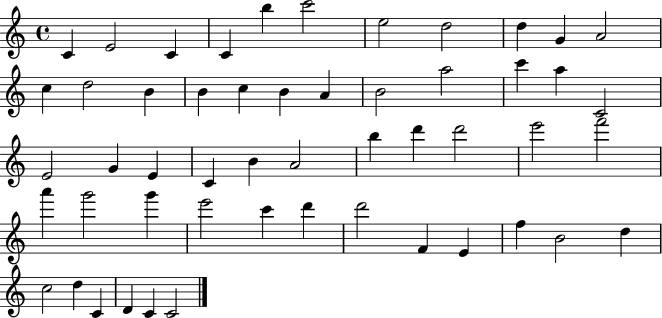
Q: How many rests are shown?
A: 0